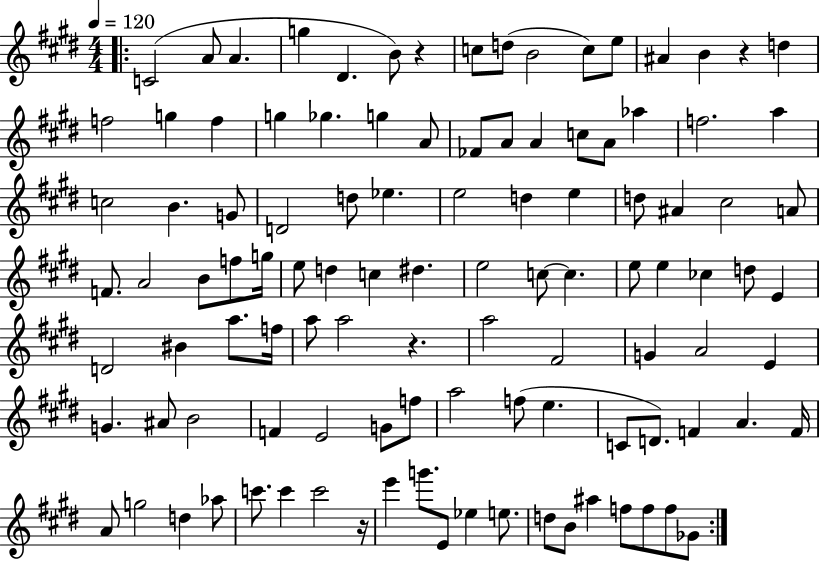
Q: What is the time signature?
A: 4/4